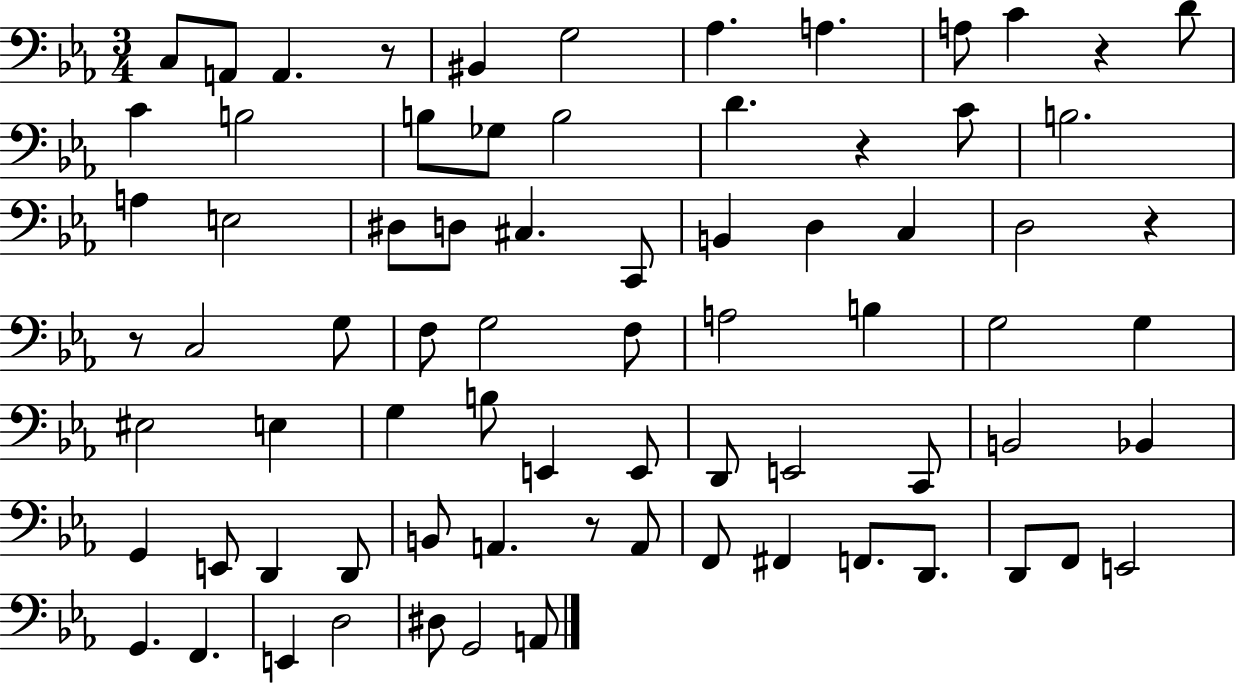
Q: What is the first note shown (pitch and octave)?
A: C3